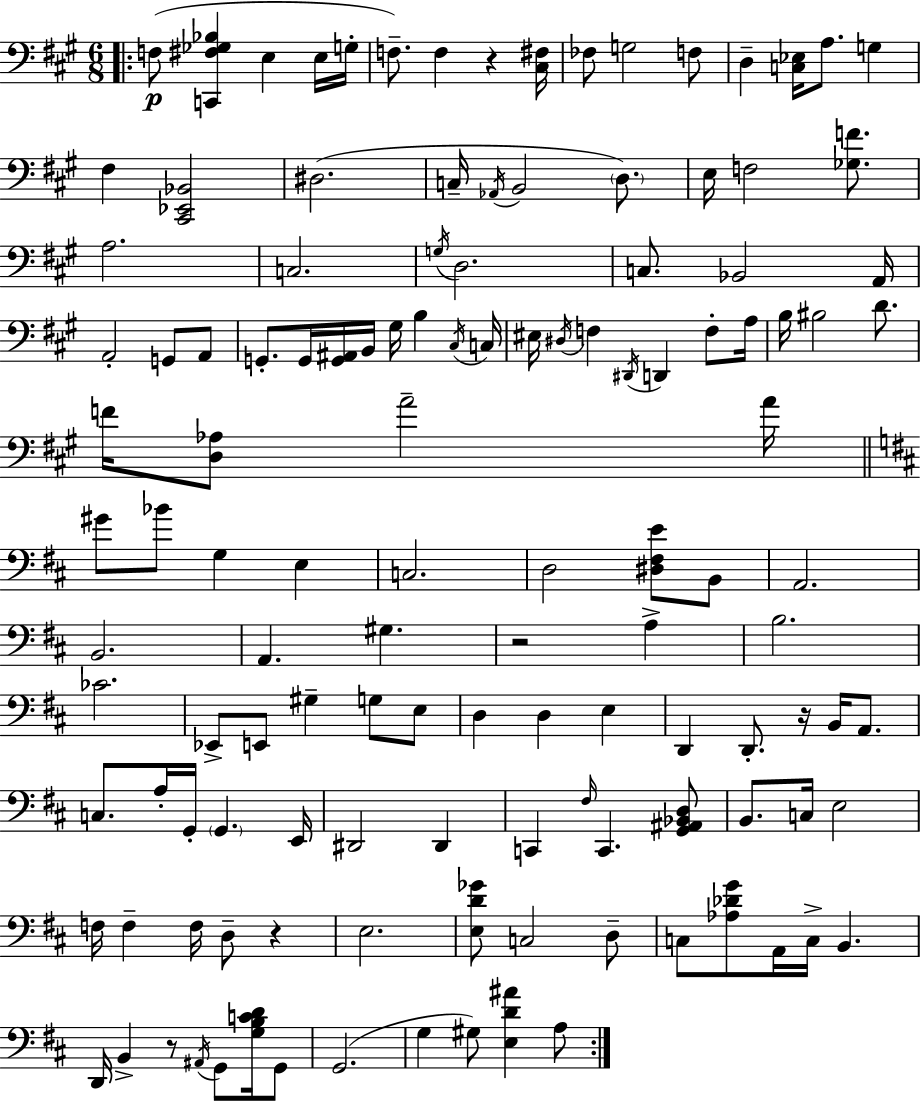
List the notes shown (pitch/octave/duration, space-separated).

F3/e [C2,F#3,Gb3,Bb3]/q E3/q E3/s G3/s F3/e. F3/q R/q [C#3,F#3]/s Fb3/e G3/h F3/e D3/q [C3,Eb3]/s A3/e. G3/q F#3/q [C#2,Eb2,Bb2]/h D#3/h. C3/s {Ab2/s} B2/h D3/e. E3/s F3/h [Gb3,F4]/e. A3/h. C3/h. {G3/s} D3/h. C3/e. Bb2/h A2/s A2/h G2/e A2/e G2/e. G2/s [G2,A#2]/s B2/s G#3/s B3/q {C#3/s} C3/s E#3/s {D#3/s} F3/q {D#2/s} D2/q F3/e A3/s B3/s B#3/h D4/e. F4/s [D3,Ab3]/e A4/h A4/s G#4/e Bb4/e G3/q E3/q C3/h. D3/h [D#3,F#3,E4]/e B2/e A2/h. B2/h. A2/q. G#3/q. R/h A3/q B3/h. Cb4/h. Eb2/e E2/e G#3/q G3/e E3/e D3/q D3/q E3/q D2/q D2/e. R/s B2/s A2/e. C3/e. A3/s G2/s G2/q. E2/s D#2/h D#2/q C2/q {F#3/s} C2/q. [G2,A#2,Bb2,D3]/e B2/e. C3/s E3/h F3/s F3/q F3/s D3/e R/q E3/h. [E3,D4,Gb4]/e C3/h D3/e C3/e [Ab3,Db4,G4]/e A2/s C3/s B2/q. D2/s B2/q R/e {A#2/s} G2/e [G3,B3,C4,D4]/s G2/e G2/h. G3/q G#3/e [E3,D4,A#4]/q A3/e